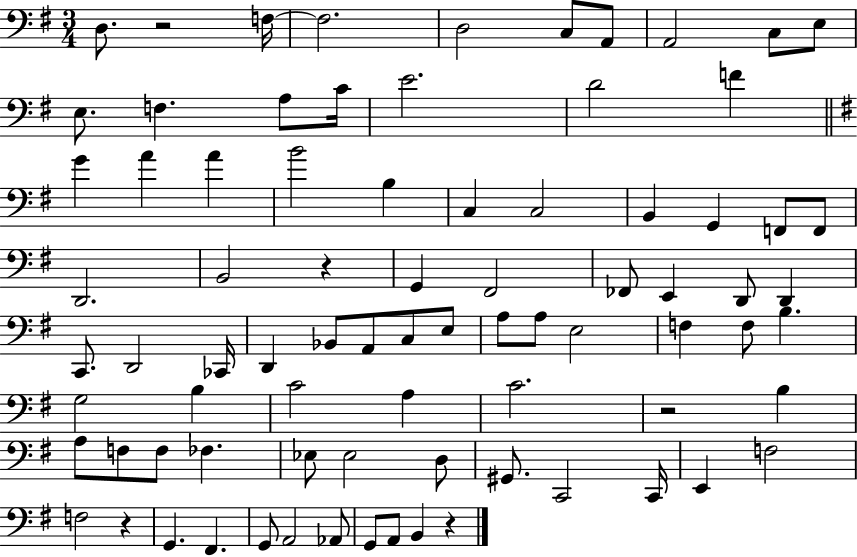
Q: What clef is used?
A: bass